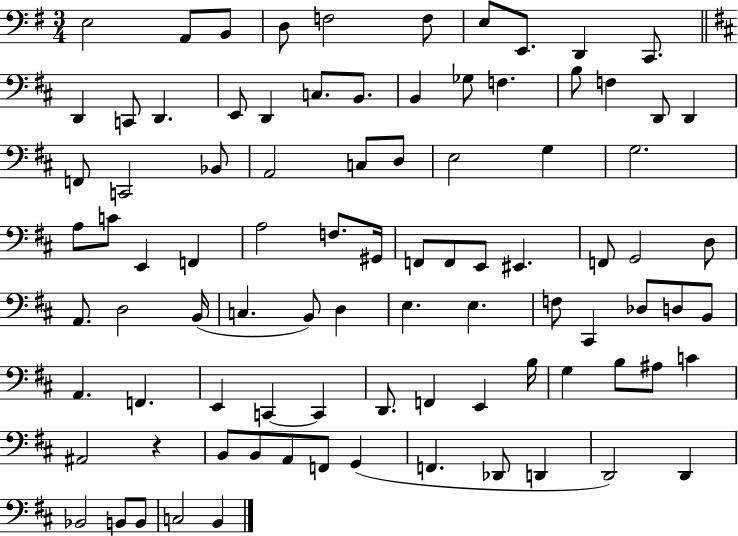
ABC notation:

X:1
T:
M:3/4
L:1/8
K:G clef=bass
E,4 A,, B,, | D, =F,4 =F, | E, E,,3/2 D,,2 C,,3/2 ||
K:D clef=bass
D,,2 =C,, D,,3 | E,, D,,2 =C,3/2 B,,3/2 | B,,2 _G, =F,3 | B, =F,2 D,, D,,2 |
=F,, =C,,4 _B,, | A,,4 =C, D, | E,4 G,2 | G,6 |
A, =C E,,2 =F,,2 | A,4 =F,3/2 ^G,,/2 | =F,, =F,, E,, ^E,,3 | =F,, G,,4 D, |
A,,3/2 D,4 (B,,/2 | =C,3 B,,) D,2 | E,3 E,3 | =F, C,,2 _D, =D, B,, |
A,,3 =F,,3 | E,,2 =C,,2- =C,,2 | D,,3/2 =F,,2 E,,2 B,/2 | G,2 B, ^A, =C2 |
^A,,4 z2 | B,, B,, A,, =F,, (G,,2 | =F,,3 _D,, =D,,2 | D,,4) D,,2 |
_B,,4 =B,, =B,, | =C,4 B,,2 |]